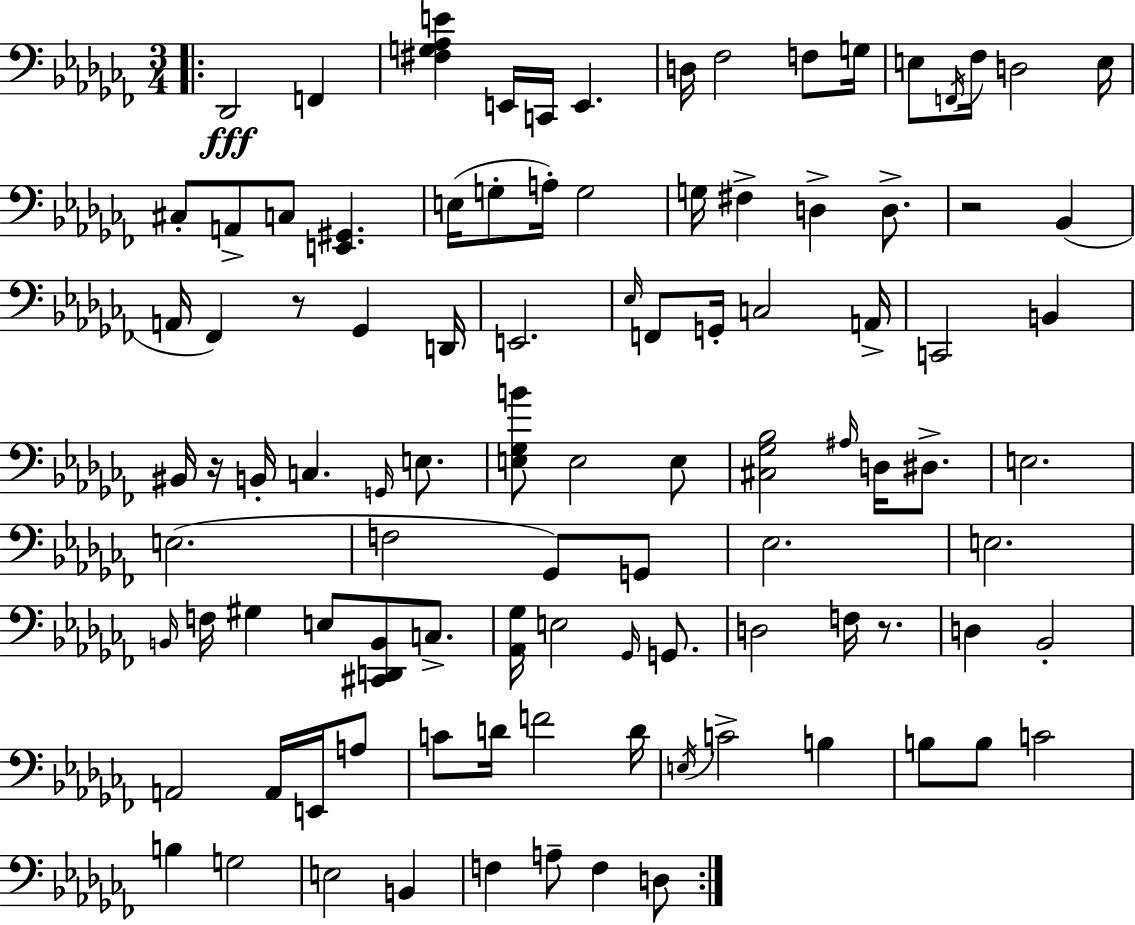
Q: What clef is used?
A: bass